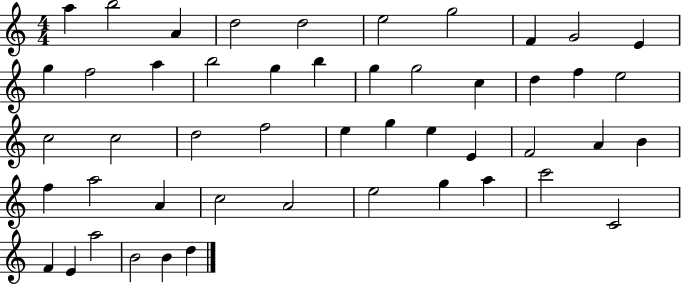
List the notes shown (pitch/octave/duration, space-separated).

A5/q B5/h A4/q D5/h D5/h E5/h G5/h F4/q G4/h E4/q G5/q F5/h A5/q B5/h G5/q B5/q G5/q G5/h C5/q D5/q F5/q E5/h C5/h C5/h D5/h F5/h E5/q G5/q E5/q E4/q F4/h A4/q B4/q F5/q A5/h A4/q C5/h A4/h E5/h G5/q A5/q C6/h C4/h F4/q E4/q A5/h B4/h B4/q D5/q